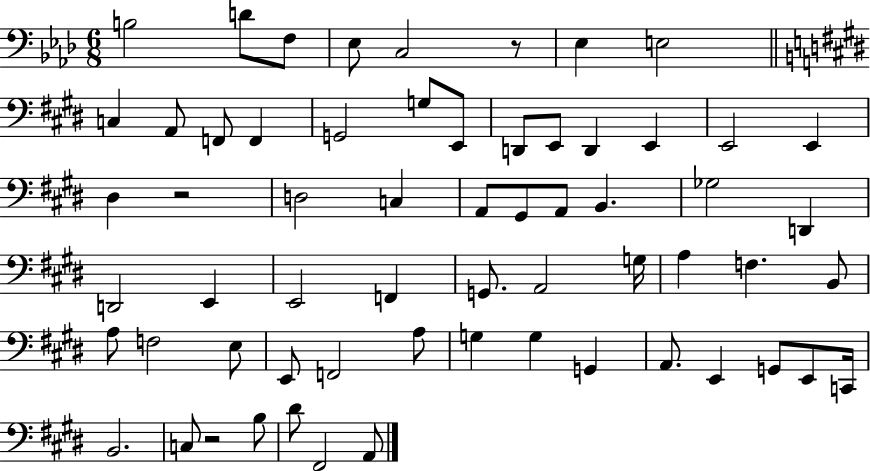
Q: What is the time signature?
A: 6/8